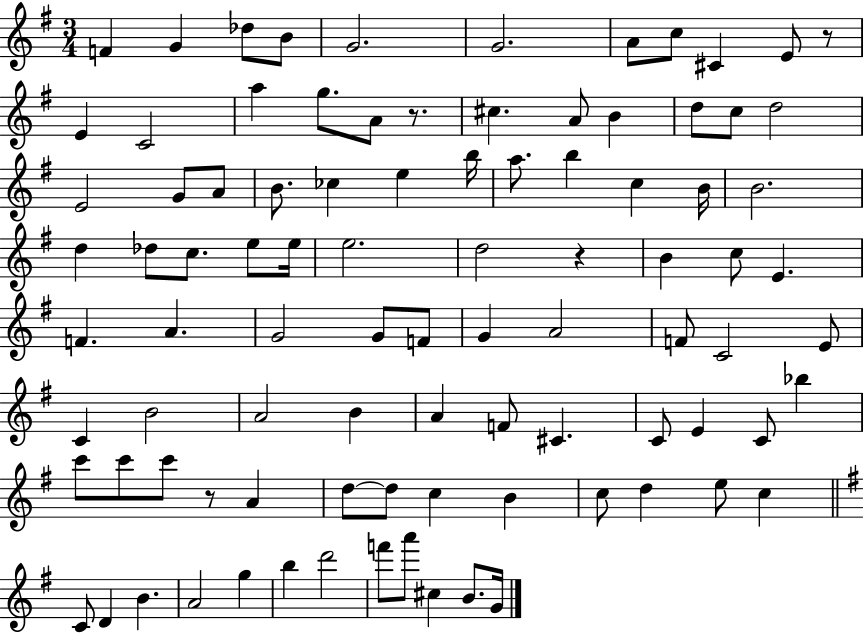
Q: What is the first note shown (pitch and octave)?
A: F4